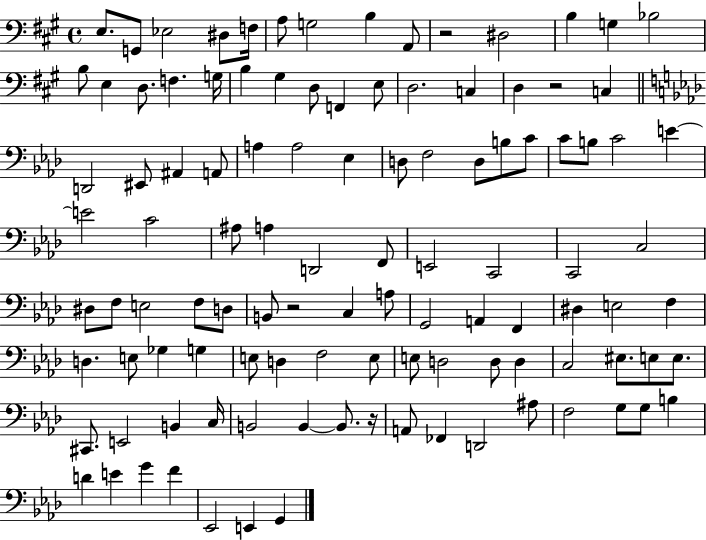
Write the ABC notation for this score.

X:1
T:
M:C
L:1/8
K:A clef=bass
E,3/2 =G,, _E,4 ^D, =F,/2 | A, =G,4 B,2 A,, | z4 ^D,4 | B,2 =G,2 _B,4 |
B, E,2 D,3/2 =F,3 =G,/2 | B,2 G,2 D, =F,,2 E, | D,6 =C,2 | D,2 z4 =C,2 ||
K:Fm clef=bass
=D,,4 ^E,, ^A,,2 =A,, | =A,2 =A,4 E,2 | =D, F,4 =D, =B, C | C =B, C4 =E2- |
=E4 C4 | ^A, =A,2 =D,,4 F,, | =E,,4 C,,4 | C,,4 C,4 |
^D, F, =E,4 F, =D, | =B,, z4 C,2 =A, | G,,4 =A,,2 F,,2 | ^D,2 =E,4 F,2 |
=D,3 =E, _G,2 =G,2 | =E, =D,2 F,4 =E, | =E, =D,4 =D, =D,2 | C,4 ^E,3/2 =E, =E,3/2 |
^C,,3/2 =E,,4 =B,,2 =C,/2 | =B,,4 =B,,2- =B,,3/2 z/2 | =A,, _F,,2 =D,,4 ^A, | F,4 G, G, =B,2 |
=D2 =E2 G2 F2 | E,,4 =E,,2 G,,2 |]